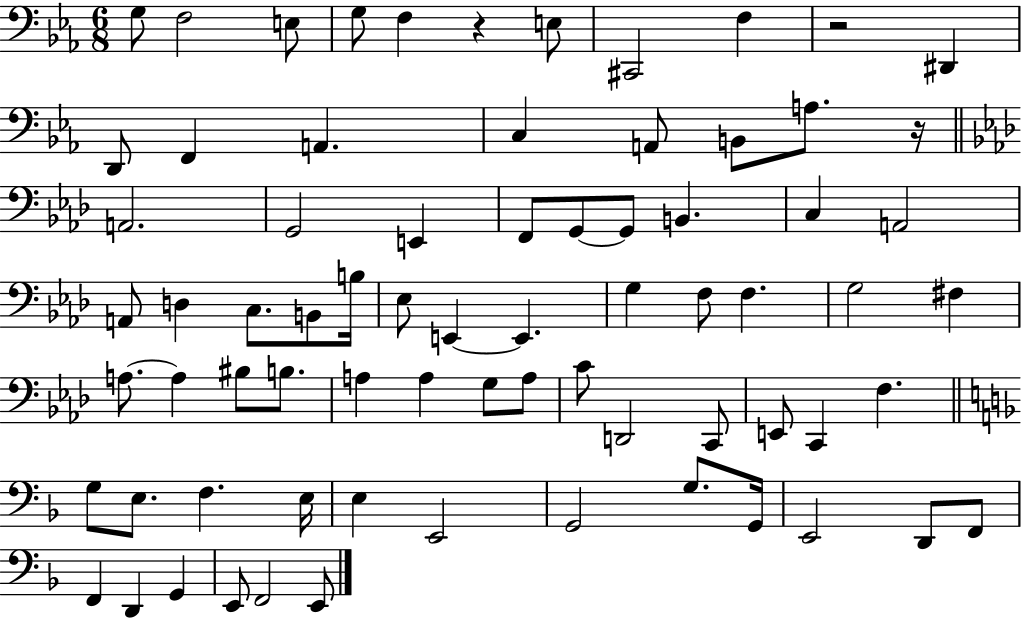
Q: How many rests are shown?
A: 3